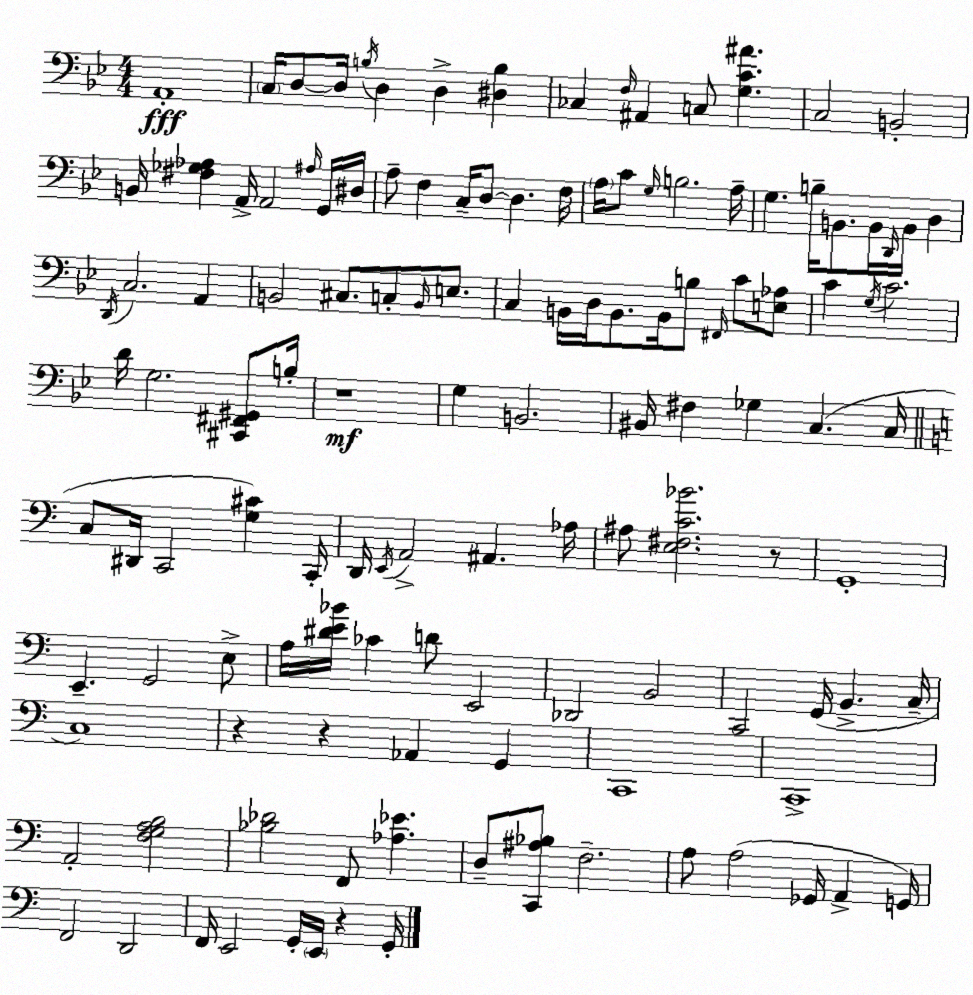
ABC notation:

X:1
T:
M:4/4
L:1/8
K:Bb clef=bass
!fff!.A,,8 | C,/2 D,- D,/2 {/=B,/2} D,2 !accent!D,2 [^D,=B,]2 | _C,2 {F,/2} ^A,,2 =C, [G,=C^A]3 | C,4 .=B,,4 |
=B,,/2 [^F,_G,_A,]2 !accent!=A,,/2 =A,,4 {^A,/2} =G,,/2 ^D,/2 | !tenuto!A, F,2 !tenuto!C,/2 D,- D,3 F,/2 | A,/2 C {G,/2} =B,6 !tenuto!A,/2 | G,3 !tenuto!=B,/2 =B,,3/2 =B,,/2 {D,,/2} =B,,/2 D,2 |
{/D,,/2} C,6 A,,2 | =B,,4 ^C,3/2 .=C, {=B,,/2} =E,3/2 | C,2 =B,,/2 D,/2 =B,,3/2 =B,,/2 =B, {^F,,/2} C [=E,_A,] | C2 {/G,/2} C6 |
D/2 G,6 [^C,,^F,,^G,,] .=B,/2 | !mf!z8 | G,2 =B,,6 | ^B,,/2 ^F,2 _G,2 (C,3 C,/2 ||
K:C clef=bass
C, ^D,,/2 C,,4 [G,^C]2) .=C,,/2 | D,,/2 {/E,,/2} !accent!A,,4 ^A,,3 _A,/2 | ^A, [E,^F,C_B]6 z | .G,,8 |
!tenuto!E,,3 G,,4 !accent!E, | A,/2 [^DE_B]/2 _C2 =D E,,4 | _D,,4 B,,4 | C,,4 (G,,/2 !accent!B,,3 !tenuto!C,/2 |
C,8) | z2 z2 _A,,2 G,,2 | C,,8 | !accent!C,,8 |
.A,,4 [F,G,A,B,]4 | [_B,_D]4 F,, [_A,_E]3 | !tenuto!D, [C,,^A,_B,] !tenuto!F,6 | A, (A,4 _G,,/2 !accent!A,,2 =G,,/2) |
F,,4 D,,4 | F,,/2 E,,4 .G,,/2 E,,/2 z2 .G,,/2 |]